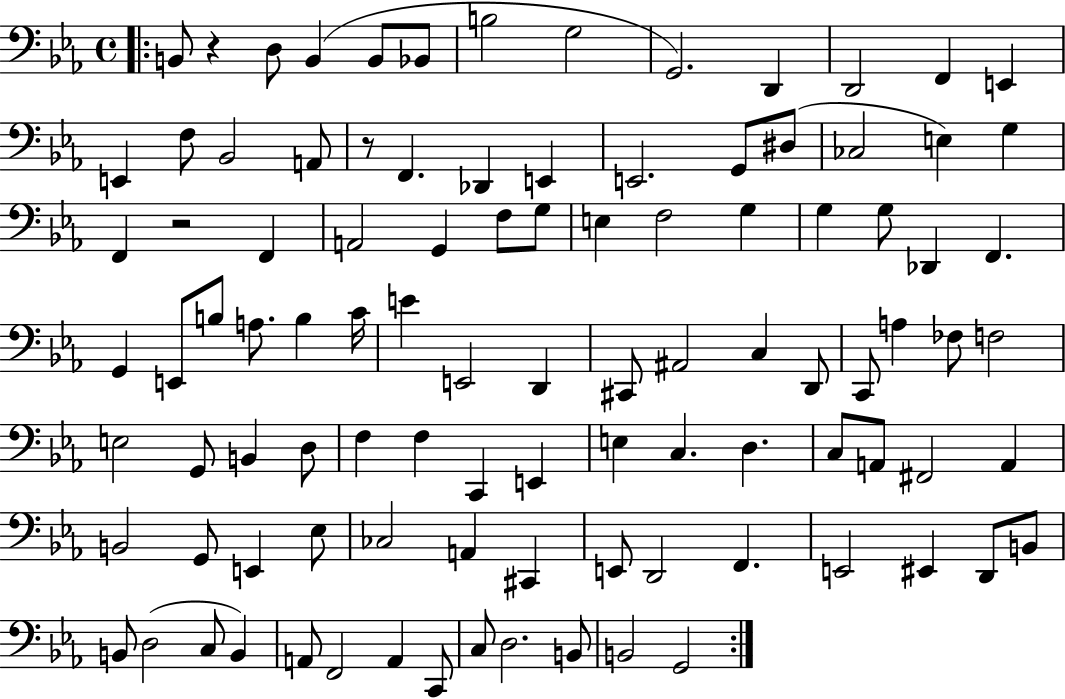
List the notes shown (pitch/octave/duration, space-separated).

B2/e R/q D3/e B2/q B2/e Bb2/e B3/h G3/h G2/h. D2/q D2/h F2/q E2/q E2/q F3/e Bb2/h A2/e R/e F2/q. Db2/q E2/q E2/h. G2/e D#3/e Cb3/h E3/q G3/q F2/q R/h F2/q A2/h G2/q F3/e G3/e E3/q F3/h G3/q G3/q G3/e Db2/q F2/q. G2/q E2/e B3/e A3/e. B3/q C4/s E4/q E2/h D2/q C#2/e A#2/h C3/q D2/e C2/e A3/q Fb3/e F3/h E3/h G2/e B2/q D3/e F3/q F3/q C2/q E2/q E3/q C3/q. D3/q. C3/e A2/e F#2/h A2/q B2/h G2/e E2/q Eb3/e Cb3/h A2/q C#2/q E2/e D2/h F2/q. E2/h E#2/q D2/e B2/e B2/e D3/h C3/e B2/q A2/e F2/h A2/q C2/e C3/e D3/h. B2/e B2/h G2/h